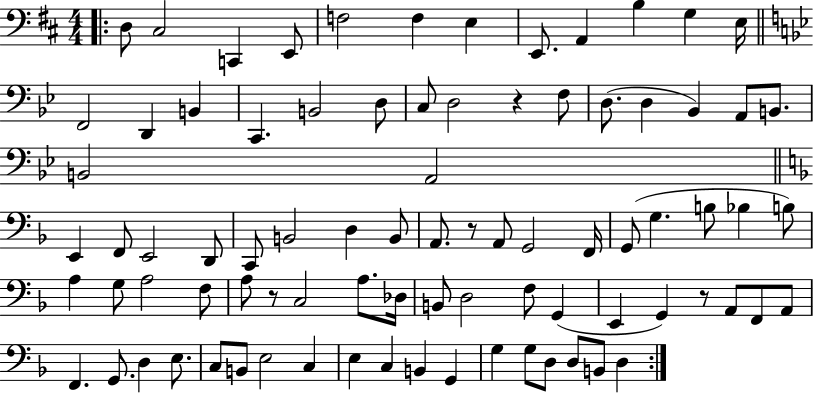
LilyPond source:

{
  \clef bass
  \numericTimeSignature
  \time 4/4
  \key d \major
  \repeat volta 2 { \bar ".|:" d8 cis2 c,4 e,8 | f2 f4 e4 | e,8. a,4 b4 g4 e16 | \bar "||" \break \key bes \major f,2 d,4 b,4 | c,4. b,2 d8 | c8 d2 r4 f8 | d8.( d4 bes,4) a,8 b,8. | \break b,2 a,2 | \bar "||" \break \key d \minor e,4 f,8 e,2 d,8 | c,8 b,2 d4 b,8 | a,8. r8 a,8 g,2 f,16 | g,8( g4. b8 bes4 b8) | \break a4 g8 a2 f8 | a8 r8 c2 a8. des16 | b,8 d2 f8 g,4( | e,4 g,4) r8 a,8 f,8 a,8 | \break f,4. g,8. d4 e8. | c8 b,8 e2 c4 | e4 c4 b,4 g,4 | g4 g8 d8 d8 b,8 d4 | \break }
}